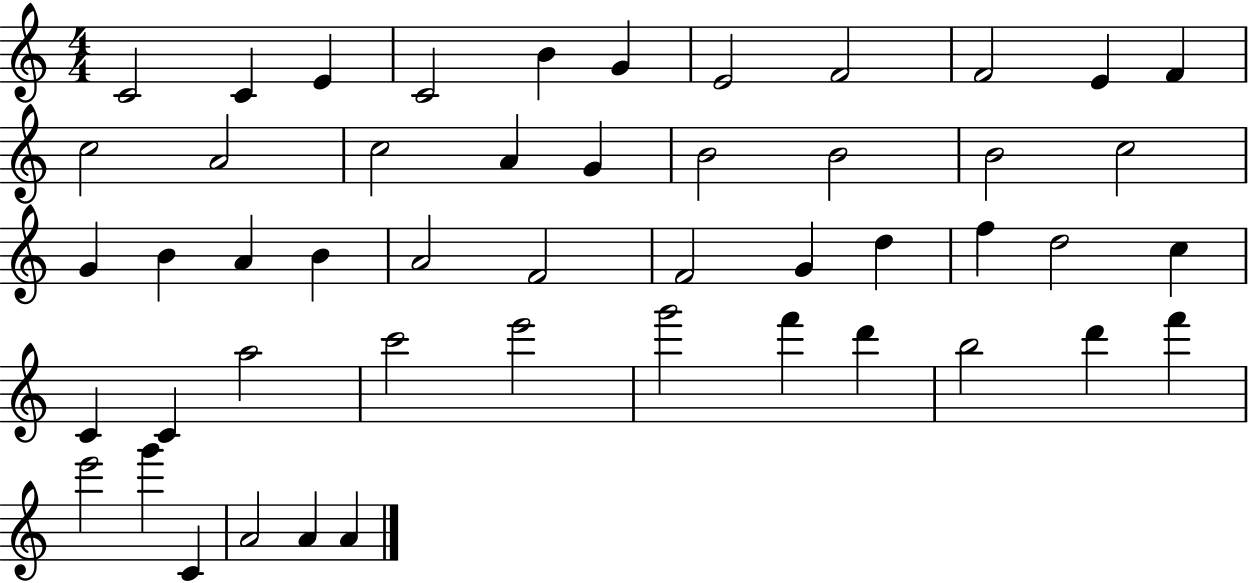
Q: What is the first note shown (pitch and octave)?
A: C4